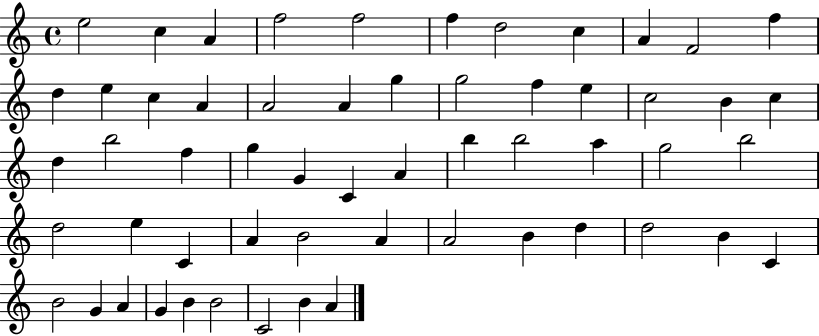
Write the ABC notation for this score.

X:1
T:
M:C
L:1/8
K:C
e4 c2 A2 | f4 f4 | f2 d4 c2 | A2 F4 f2 |
d2 e2 c2 A2 | A4 A2 g2 | g4 f2 e2 | c4 B2 c2 |
d2 b4 f2 | g2 G2 C2 A2 | b2 b4 a2 | g4 b4 |
d4 e2 C2 | A2 B4 A2 | A4 B2 d2 | d4 B2 C2 |
B4 G2 A2 | G2 B2 B4 | C4 B2 A2 |]